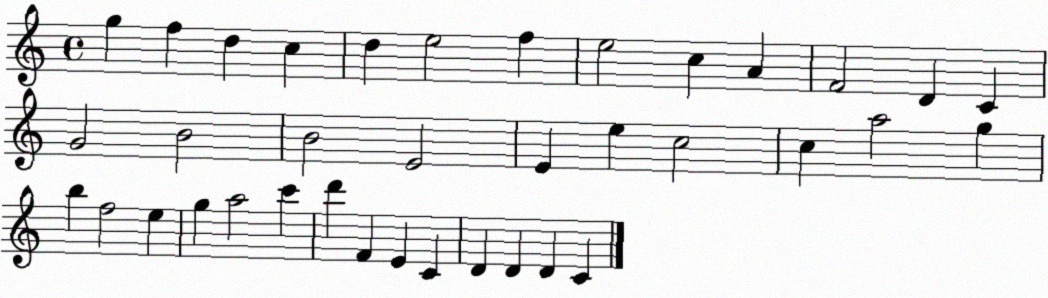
X:1
T:
M:C
L:1/8
K:C
g2 f2 d2 c2 | d2 e4 f2 | e4 c2 A2 | F4 D2 C2 |
G4 B4 | B4 E4 | E2 e2 c4 | c2 a4 g2 |
b2 f4 e2 | g2 a4 c'2 | d'2 F2 E2 C2 | D2 D2 D2 C2 |]